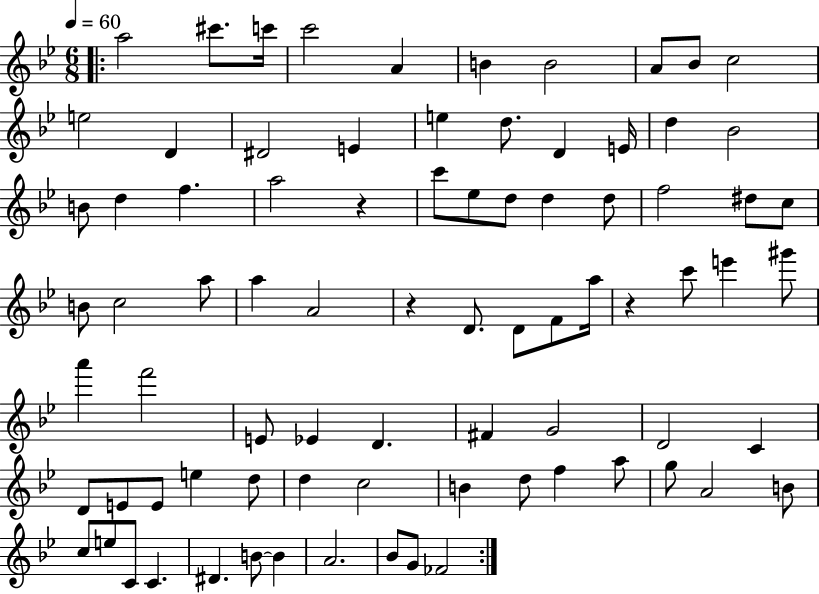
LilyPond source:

{
  \clef treble
  \numericTimeSignature
  \time 6/8
  \key bes \major
  \tempo 4 = 60
  \repeat volta 2 { \bar ".|:" a''2 cis'''8. c'''16 | c'''2 a'4 | b'4 b'2 | a'8 bes'8 c''2 | \break e''2 d'4 | dis'2 e'4 | e''4 d''8. d'4 e'16 | d''4 bes'2 | \break b'8 d''4 f''4. | a''2 r4 | c'''8 ees''8 d''8 d''4 d''8 | f''2 dis''8 c''8 | \break b'8 c''2 a''8 | a''4 a'2 | r4 d'8. d'8 f'8 a''16 | r4 c'''8 e'''4 gis'''8 | \break a'''4 f'''2 | e'8 ees'4 d'4. | fis'4 g'2 | d'2 c'4 | \break d'8 e'8 e'8 e''4 d''8 | d''4 c''2 | b'4 d''8 f''4 a''8 | g''8 a'2 b'8 | \break c''8 e''8 c'8 c'4. | dis'4. b'8~ b'4 | a'2. | bes'8 g'8 fes'2 | \break }
}